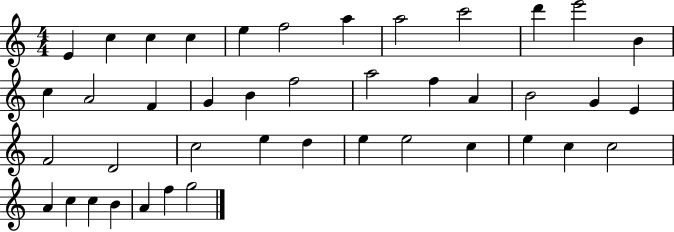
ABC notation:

X:1
T:
M:4/4
L:1/8
K:C
E2 c2 c2 c2 | e2 f4 a2 | a4 c'4 | d'2 e'4 B2 |
c2 A4 F2 | G2 B2 f4 | a4 f2 A2 | B4 G2 E2 |
F4 D4 | c4 e2 d2 | e2 e4 c2 | e2 c2 c4 |
A2 c2 c2 B2 | A2 f2 g4 |]